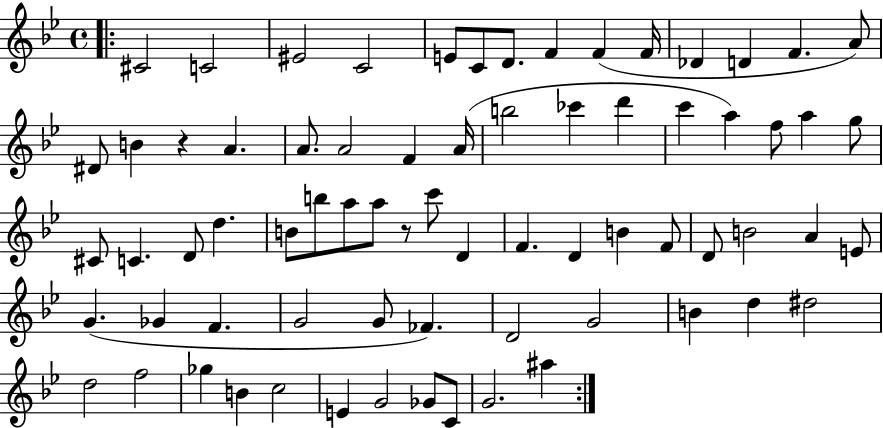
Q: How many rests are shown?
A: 2